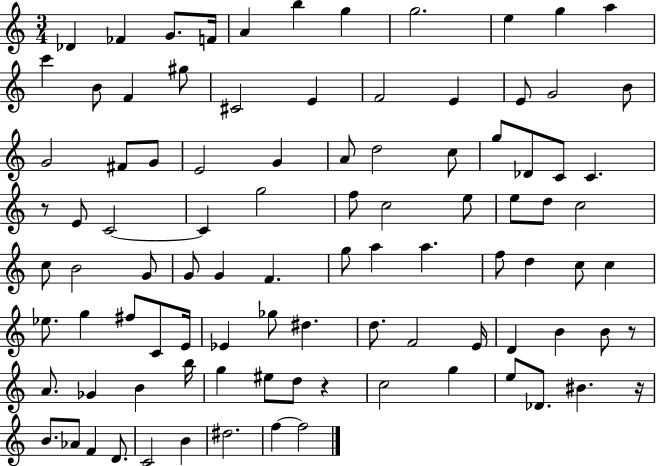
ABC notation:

X:1
T:
M:3/4
L:1/8
K:C
_D2 _F2 G3/2 =F/2 | A2 b2 g2 | g6 | e2 g2 a2 |
c'2 B F2 ^g | ^C4 E2 | F4 E2 | E G4 B |
G4 ^F G | E4 G2 | A d4 c | g _D C C3 |
z E C4- | C2 g4 | f c4 e | e d c4 |
c B4 G | G G2 F3 | g a2 a3 | f d2 c c2 |
_e3/2 g2 ^f C =E/2 | _E2 _g ^d3 | d3/2 F4 E/2 | D2 B2 B z |
A3/2 _G2 B2 b/2 | g2 ^e d z2 | c4 g2 | e _D3/2 ^B3 z/2 |
B3/2 _A F2 D3/2 | C4 B2 | ^d6 | f2- f4 |]